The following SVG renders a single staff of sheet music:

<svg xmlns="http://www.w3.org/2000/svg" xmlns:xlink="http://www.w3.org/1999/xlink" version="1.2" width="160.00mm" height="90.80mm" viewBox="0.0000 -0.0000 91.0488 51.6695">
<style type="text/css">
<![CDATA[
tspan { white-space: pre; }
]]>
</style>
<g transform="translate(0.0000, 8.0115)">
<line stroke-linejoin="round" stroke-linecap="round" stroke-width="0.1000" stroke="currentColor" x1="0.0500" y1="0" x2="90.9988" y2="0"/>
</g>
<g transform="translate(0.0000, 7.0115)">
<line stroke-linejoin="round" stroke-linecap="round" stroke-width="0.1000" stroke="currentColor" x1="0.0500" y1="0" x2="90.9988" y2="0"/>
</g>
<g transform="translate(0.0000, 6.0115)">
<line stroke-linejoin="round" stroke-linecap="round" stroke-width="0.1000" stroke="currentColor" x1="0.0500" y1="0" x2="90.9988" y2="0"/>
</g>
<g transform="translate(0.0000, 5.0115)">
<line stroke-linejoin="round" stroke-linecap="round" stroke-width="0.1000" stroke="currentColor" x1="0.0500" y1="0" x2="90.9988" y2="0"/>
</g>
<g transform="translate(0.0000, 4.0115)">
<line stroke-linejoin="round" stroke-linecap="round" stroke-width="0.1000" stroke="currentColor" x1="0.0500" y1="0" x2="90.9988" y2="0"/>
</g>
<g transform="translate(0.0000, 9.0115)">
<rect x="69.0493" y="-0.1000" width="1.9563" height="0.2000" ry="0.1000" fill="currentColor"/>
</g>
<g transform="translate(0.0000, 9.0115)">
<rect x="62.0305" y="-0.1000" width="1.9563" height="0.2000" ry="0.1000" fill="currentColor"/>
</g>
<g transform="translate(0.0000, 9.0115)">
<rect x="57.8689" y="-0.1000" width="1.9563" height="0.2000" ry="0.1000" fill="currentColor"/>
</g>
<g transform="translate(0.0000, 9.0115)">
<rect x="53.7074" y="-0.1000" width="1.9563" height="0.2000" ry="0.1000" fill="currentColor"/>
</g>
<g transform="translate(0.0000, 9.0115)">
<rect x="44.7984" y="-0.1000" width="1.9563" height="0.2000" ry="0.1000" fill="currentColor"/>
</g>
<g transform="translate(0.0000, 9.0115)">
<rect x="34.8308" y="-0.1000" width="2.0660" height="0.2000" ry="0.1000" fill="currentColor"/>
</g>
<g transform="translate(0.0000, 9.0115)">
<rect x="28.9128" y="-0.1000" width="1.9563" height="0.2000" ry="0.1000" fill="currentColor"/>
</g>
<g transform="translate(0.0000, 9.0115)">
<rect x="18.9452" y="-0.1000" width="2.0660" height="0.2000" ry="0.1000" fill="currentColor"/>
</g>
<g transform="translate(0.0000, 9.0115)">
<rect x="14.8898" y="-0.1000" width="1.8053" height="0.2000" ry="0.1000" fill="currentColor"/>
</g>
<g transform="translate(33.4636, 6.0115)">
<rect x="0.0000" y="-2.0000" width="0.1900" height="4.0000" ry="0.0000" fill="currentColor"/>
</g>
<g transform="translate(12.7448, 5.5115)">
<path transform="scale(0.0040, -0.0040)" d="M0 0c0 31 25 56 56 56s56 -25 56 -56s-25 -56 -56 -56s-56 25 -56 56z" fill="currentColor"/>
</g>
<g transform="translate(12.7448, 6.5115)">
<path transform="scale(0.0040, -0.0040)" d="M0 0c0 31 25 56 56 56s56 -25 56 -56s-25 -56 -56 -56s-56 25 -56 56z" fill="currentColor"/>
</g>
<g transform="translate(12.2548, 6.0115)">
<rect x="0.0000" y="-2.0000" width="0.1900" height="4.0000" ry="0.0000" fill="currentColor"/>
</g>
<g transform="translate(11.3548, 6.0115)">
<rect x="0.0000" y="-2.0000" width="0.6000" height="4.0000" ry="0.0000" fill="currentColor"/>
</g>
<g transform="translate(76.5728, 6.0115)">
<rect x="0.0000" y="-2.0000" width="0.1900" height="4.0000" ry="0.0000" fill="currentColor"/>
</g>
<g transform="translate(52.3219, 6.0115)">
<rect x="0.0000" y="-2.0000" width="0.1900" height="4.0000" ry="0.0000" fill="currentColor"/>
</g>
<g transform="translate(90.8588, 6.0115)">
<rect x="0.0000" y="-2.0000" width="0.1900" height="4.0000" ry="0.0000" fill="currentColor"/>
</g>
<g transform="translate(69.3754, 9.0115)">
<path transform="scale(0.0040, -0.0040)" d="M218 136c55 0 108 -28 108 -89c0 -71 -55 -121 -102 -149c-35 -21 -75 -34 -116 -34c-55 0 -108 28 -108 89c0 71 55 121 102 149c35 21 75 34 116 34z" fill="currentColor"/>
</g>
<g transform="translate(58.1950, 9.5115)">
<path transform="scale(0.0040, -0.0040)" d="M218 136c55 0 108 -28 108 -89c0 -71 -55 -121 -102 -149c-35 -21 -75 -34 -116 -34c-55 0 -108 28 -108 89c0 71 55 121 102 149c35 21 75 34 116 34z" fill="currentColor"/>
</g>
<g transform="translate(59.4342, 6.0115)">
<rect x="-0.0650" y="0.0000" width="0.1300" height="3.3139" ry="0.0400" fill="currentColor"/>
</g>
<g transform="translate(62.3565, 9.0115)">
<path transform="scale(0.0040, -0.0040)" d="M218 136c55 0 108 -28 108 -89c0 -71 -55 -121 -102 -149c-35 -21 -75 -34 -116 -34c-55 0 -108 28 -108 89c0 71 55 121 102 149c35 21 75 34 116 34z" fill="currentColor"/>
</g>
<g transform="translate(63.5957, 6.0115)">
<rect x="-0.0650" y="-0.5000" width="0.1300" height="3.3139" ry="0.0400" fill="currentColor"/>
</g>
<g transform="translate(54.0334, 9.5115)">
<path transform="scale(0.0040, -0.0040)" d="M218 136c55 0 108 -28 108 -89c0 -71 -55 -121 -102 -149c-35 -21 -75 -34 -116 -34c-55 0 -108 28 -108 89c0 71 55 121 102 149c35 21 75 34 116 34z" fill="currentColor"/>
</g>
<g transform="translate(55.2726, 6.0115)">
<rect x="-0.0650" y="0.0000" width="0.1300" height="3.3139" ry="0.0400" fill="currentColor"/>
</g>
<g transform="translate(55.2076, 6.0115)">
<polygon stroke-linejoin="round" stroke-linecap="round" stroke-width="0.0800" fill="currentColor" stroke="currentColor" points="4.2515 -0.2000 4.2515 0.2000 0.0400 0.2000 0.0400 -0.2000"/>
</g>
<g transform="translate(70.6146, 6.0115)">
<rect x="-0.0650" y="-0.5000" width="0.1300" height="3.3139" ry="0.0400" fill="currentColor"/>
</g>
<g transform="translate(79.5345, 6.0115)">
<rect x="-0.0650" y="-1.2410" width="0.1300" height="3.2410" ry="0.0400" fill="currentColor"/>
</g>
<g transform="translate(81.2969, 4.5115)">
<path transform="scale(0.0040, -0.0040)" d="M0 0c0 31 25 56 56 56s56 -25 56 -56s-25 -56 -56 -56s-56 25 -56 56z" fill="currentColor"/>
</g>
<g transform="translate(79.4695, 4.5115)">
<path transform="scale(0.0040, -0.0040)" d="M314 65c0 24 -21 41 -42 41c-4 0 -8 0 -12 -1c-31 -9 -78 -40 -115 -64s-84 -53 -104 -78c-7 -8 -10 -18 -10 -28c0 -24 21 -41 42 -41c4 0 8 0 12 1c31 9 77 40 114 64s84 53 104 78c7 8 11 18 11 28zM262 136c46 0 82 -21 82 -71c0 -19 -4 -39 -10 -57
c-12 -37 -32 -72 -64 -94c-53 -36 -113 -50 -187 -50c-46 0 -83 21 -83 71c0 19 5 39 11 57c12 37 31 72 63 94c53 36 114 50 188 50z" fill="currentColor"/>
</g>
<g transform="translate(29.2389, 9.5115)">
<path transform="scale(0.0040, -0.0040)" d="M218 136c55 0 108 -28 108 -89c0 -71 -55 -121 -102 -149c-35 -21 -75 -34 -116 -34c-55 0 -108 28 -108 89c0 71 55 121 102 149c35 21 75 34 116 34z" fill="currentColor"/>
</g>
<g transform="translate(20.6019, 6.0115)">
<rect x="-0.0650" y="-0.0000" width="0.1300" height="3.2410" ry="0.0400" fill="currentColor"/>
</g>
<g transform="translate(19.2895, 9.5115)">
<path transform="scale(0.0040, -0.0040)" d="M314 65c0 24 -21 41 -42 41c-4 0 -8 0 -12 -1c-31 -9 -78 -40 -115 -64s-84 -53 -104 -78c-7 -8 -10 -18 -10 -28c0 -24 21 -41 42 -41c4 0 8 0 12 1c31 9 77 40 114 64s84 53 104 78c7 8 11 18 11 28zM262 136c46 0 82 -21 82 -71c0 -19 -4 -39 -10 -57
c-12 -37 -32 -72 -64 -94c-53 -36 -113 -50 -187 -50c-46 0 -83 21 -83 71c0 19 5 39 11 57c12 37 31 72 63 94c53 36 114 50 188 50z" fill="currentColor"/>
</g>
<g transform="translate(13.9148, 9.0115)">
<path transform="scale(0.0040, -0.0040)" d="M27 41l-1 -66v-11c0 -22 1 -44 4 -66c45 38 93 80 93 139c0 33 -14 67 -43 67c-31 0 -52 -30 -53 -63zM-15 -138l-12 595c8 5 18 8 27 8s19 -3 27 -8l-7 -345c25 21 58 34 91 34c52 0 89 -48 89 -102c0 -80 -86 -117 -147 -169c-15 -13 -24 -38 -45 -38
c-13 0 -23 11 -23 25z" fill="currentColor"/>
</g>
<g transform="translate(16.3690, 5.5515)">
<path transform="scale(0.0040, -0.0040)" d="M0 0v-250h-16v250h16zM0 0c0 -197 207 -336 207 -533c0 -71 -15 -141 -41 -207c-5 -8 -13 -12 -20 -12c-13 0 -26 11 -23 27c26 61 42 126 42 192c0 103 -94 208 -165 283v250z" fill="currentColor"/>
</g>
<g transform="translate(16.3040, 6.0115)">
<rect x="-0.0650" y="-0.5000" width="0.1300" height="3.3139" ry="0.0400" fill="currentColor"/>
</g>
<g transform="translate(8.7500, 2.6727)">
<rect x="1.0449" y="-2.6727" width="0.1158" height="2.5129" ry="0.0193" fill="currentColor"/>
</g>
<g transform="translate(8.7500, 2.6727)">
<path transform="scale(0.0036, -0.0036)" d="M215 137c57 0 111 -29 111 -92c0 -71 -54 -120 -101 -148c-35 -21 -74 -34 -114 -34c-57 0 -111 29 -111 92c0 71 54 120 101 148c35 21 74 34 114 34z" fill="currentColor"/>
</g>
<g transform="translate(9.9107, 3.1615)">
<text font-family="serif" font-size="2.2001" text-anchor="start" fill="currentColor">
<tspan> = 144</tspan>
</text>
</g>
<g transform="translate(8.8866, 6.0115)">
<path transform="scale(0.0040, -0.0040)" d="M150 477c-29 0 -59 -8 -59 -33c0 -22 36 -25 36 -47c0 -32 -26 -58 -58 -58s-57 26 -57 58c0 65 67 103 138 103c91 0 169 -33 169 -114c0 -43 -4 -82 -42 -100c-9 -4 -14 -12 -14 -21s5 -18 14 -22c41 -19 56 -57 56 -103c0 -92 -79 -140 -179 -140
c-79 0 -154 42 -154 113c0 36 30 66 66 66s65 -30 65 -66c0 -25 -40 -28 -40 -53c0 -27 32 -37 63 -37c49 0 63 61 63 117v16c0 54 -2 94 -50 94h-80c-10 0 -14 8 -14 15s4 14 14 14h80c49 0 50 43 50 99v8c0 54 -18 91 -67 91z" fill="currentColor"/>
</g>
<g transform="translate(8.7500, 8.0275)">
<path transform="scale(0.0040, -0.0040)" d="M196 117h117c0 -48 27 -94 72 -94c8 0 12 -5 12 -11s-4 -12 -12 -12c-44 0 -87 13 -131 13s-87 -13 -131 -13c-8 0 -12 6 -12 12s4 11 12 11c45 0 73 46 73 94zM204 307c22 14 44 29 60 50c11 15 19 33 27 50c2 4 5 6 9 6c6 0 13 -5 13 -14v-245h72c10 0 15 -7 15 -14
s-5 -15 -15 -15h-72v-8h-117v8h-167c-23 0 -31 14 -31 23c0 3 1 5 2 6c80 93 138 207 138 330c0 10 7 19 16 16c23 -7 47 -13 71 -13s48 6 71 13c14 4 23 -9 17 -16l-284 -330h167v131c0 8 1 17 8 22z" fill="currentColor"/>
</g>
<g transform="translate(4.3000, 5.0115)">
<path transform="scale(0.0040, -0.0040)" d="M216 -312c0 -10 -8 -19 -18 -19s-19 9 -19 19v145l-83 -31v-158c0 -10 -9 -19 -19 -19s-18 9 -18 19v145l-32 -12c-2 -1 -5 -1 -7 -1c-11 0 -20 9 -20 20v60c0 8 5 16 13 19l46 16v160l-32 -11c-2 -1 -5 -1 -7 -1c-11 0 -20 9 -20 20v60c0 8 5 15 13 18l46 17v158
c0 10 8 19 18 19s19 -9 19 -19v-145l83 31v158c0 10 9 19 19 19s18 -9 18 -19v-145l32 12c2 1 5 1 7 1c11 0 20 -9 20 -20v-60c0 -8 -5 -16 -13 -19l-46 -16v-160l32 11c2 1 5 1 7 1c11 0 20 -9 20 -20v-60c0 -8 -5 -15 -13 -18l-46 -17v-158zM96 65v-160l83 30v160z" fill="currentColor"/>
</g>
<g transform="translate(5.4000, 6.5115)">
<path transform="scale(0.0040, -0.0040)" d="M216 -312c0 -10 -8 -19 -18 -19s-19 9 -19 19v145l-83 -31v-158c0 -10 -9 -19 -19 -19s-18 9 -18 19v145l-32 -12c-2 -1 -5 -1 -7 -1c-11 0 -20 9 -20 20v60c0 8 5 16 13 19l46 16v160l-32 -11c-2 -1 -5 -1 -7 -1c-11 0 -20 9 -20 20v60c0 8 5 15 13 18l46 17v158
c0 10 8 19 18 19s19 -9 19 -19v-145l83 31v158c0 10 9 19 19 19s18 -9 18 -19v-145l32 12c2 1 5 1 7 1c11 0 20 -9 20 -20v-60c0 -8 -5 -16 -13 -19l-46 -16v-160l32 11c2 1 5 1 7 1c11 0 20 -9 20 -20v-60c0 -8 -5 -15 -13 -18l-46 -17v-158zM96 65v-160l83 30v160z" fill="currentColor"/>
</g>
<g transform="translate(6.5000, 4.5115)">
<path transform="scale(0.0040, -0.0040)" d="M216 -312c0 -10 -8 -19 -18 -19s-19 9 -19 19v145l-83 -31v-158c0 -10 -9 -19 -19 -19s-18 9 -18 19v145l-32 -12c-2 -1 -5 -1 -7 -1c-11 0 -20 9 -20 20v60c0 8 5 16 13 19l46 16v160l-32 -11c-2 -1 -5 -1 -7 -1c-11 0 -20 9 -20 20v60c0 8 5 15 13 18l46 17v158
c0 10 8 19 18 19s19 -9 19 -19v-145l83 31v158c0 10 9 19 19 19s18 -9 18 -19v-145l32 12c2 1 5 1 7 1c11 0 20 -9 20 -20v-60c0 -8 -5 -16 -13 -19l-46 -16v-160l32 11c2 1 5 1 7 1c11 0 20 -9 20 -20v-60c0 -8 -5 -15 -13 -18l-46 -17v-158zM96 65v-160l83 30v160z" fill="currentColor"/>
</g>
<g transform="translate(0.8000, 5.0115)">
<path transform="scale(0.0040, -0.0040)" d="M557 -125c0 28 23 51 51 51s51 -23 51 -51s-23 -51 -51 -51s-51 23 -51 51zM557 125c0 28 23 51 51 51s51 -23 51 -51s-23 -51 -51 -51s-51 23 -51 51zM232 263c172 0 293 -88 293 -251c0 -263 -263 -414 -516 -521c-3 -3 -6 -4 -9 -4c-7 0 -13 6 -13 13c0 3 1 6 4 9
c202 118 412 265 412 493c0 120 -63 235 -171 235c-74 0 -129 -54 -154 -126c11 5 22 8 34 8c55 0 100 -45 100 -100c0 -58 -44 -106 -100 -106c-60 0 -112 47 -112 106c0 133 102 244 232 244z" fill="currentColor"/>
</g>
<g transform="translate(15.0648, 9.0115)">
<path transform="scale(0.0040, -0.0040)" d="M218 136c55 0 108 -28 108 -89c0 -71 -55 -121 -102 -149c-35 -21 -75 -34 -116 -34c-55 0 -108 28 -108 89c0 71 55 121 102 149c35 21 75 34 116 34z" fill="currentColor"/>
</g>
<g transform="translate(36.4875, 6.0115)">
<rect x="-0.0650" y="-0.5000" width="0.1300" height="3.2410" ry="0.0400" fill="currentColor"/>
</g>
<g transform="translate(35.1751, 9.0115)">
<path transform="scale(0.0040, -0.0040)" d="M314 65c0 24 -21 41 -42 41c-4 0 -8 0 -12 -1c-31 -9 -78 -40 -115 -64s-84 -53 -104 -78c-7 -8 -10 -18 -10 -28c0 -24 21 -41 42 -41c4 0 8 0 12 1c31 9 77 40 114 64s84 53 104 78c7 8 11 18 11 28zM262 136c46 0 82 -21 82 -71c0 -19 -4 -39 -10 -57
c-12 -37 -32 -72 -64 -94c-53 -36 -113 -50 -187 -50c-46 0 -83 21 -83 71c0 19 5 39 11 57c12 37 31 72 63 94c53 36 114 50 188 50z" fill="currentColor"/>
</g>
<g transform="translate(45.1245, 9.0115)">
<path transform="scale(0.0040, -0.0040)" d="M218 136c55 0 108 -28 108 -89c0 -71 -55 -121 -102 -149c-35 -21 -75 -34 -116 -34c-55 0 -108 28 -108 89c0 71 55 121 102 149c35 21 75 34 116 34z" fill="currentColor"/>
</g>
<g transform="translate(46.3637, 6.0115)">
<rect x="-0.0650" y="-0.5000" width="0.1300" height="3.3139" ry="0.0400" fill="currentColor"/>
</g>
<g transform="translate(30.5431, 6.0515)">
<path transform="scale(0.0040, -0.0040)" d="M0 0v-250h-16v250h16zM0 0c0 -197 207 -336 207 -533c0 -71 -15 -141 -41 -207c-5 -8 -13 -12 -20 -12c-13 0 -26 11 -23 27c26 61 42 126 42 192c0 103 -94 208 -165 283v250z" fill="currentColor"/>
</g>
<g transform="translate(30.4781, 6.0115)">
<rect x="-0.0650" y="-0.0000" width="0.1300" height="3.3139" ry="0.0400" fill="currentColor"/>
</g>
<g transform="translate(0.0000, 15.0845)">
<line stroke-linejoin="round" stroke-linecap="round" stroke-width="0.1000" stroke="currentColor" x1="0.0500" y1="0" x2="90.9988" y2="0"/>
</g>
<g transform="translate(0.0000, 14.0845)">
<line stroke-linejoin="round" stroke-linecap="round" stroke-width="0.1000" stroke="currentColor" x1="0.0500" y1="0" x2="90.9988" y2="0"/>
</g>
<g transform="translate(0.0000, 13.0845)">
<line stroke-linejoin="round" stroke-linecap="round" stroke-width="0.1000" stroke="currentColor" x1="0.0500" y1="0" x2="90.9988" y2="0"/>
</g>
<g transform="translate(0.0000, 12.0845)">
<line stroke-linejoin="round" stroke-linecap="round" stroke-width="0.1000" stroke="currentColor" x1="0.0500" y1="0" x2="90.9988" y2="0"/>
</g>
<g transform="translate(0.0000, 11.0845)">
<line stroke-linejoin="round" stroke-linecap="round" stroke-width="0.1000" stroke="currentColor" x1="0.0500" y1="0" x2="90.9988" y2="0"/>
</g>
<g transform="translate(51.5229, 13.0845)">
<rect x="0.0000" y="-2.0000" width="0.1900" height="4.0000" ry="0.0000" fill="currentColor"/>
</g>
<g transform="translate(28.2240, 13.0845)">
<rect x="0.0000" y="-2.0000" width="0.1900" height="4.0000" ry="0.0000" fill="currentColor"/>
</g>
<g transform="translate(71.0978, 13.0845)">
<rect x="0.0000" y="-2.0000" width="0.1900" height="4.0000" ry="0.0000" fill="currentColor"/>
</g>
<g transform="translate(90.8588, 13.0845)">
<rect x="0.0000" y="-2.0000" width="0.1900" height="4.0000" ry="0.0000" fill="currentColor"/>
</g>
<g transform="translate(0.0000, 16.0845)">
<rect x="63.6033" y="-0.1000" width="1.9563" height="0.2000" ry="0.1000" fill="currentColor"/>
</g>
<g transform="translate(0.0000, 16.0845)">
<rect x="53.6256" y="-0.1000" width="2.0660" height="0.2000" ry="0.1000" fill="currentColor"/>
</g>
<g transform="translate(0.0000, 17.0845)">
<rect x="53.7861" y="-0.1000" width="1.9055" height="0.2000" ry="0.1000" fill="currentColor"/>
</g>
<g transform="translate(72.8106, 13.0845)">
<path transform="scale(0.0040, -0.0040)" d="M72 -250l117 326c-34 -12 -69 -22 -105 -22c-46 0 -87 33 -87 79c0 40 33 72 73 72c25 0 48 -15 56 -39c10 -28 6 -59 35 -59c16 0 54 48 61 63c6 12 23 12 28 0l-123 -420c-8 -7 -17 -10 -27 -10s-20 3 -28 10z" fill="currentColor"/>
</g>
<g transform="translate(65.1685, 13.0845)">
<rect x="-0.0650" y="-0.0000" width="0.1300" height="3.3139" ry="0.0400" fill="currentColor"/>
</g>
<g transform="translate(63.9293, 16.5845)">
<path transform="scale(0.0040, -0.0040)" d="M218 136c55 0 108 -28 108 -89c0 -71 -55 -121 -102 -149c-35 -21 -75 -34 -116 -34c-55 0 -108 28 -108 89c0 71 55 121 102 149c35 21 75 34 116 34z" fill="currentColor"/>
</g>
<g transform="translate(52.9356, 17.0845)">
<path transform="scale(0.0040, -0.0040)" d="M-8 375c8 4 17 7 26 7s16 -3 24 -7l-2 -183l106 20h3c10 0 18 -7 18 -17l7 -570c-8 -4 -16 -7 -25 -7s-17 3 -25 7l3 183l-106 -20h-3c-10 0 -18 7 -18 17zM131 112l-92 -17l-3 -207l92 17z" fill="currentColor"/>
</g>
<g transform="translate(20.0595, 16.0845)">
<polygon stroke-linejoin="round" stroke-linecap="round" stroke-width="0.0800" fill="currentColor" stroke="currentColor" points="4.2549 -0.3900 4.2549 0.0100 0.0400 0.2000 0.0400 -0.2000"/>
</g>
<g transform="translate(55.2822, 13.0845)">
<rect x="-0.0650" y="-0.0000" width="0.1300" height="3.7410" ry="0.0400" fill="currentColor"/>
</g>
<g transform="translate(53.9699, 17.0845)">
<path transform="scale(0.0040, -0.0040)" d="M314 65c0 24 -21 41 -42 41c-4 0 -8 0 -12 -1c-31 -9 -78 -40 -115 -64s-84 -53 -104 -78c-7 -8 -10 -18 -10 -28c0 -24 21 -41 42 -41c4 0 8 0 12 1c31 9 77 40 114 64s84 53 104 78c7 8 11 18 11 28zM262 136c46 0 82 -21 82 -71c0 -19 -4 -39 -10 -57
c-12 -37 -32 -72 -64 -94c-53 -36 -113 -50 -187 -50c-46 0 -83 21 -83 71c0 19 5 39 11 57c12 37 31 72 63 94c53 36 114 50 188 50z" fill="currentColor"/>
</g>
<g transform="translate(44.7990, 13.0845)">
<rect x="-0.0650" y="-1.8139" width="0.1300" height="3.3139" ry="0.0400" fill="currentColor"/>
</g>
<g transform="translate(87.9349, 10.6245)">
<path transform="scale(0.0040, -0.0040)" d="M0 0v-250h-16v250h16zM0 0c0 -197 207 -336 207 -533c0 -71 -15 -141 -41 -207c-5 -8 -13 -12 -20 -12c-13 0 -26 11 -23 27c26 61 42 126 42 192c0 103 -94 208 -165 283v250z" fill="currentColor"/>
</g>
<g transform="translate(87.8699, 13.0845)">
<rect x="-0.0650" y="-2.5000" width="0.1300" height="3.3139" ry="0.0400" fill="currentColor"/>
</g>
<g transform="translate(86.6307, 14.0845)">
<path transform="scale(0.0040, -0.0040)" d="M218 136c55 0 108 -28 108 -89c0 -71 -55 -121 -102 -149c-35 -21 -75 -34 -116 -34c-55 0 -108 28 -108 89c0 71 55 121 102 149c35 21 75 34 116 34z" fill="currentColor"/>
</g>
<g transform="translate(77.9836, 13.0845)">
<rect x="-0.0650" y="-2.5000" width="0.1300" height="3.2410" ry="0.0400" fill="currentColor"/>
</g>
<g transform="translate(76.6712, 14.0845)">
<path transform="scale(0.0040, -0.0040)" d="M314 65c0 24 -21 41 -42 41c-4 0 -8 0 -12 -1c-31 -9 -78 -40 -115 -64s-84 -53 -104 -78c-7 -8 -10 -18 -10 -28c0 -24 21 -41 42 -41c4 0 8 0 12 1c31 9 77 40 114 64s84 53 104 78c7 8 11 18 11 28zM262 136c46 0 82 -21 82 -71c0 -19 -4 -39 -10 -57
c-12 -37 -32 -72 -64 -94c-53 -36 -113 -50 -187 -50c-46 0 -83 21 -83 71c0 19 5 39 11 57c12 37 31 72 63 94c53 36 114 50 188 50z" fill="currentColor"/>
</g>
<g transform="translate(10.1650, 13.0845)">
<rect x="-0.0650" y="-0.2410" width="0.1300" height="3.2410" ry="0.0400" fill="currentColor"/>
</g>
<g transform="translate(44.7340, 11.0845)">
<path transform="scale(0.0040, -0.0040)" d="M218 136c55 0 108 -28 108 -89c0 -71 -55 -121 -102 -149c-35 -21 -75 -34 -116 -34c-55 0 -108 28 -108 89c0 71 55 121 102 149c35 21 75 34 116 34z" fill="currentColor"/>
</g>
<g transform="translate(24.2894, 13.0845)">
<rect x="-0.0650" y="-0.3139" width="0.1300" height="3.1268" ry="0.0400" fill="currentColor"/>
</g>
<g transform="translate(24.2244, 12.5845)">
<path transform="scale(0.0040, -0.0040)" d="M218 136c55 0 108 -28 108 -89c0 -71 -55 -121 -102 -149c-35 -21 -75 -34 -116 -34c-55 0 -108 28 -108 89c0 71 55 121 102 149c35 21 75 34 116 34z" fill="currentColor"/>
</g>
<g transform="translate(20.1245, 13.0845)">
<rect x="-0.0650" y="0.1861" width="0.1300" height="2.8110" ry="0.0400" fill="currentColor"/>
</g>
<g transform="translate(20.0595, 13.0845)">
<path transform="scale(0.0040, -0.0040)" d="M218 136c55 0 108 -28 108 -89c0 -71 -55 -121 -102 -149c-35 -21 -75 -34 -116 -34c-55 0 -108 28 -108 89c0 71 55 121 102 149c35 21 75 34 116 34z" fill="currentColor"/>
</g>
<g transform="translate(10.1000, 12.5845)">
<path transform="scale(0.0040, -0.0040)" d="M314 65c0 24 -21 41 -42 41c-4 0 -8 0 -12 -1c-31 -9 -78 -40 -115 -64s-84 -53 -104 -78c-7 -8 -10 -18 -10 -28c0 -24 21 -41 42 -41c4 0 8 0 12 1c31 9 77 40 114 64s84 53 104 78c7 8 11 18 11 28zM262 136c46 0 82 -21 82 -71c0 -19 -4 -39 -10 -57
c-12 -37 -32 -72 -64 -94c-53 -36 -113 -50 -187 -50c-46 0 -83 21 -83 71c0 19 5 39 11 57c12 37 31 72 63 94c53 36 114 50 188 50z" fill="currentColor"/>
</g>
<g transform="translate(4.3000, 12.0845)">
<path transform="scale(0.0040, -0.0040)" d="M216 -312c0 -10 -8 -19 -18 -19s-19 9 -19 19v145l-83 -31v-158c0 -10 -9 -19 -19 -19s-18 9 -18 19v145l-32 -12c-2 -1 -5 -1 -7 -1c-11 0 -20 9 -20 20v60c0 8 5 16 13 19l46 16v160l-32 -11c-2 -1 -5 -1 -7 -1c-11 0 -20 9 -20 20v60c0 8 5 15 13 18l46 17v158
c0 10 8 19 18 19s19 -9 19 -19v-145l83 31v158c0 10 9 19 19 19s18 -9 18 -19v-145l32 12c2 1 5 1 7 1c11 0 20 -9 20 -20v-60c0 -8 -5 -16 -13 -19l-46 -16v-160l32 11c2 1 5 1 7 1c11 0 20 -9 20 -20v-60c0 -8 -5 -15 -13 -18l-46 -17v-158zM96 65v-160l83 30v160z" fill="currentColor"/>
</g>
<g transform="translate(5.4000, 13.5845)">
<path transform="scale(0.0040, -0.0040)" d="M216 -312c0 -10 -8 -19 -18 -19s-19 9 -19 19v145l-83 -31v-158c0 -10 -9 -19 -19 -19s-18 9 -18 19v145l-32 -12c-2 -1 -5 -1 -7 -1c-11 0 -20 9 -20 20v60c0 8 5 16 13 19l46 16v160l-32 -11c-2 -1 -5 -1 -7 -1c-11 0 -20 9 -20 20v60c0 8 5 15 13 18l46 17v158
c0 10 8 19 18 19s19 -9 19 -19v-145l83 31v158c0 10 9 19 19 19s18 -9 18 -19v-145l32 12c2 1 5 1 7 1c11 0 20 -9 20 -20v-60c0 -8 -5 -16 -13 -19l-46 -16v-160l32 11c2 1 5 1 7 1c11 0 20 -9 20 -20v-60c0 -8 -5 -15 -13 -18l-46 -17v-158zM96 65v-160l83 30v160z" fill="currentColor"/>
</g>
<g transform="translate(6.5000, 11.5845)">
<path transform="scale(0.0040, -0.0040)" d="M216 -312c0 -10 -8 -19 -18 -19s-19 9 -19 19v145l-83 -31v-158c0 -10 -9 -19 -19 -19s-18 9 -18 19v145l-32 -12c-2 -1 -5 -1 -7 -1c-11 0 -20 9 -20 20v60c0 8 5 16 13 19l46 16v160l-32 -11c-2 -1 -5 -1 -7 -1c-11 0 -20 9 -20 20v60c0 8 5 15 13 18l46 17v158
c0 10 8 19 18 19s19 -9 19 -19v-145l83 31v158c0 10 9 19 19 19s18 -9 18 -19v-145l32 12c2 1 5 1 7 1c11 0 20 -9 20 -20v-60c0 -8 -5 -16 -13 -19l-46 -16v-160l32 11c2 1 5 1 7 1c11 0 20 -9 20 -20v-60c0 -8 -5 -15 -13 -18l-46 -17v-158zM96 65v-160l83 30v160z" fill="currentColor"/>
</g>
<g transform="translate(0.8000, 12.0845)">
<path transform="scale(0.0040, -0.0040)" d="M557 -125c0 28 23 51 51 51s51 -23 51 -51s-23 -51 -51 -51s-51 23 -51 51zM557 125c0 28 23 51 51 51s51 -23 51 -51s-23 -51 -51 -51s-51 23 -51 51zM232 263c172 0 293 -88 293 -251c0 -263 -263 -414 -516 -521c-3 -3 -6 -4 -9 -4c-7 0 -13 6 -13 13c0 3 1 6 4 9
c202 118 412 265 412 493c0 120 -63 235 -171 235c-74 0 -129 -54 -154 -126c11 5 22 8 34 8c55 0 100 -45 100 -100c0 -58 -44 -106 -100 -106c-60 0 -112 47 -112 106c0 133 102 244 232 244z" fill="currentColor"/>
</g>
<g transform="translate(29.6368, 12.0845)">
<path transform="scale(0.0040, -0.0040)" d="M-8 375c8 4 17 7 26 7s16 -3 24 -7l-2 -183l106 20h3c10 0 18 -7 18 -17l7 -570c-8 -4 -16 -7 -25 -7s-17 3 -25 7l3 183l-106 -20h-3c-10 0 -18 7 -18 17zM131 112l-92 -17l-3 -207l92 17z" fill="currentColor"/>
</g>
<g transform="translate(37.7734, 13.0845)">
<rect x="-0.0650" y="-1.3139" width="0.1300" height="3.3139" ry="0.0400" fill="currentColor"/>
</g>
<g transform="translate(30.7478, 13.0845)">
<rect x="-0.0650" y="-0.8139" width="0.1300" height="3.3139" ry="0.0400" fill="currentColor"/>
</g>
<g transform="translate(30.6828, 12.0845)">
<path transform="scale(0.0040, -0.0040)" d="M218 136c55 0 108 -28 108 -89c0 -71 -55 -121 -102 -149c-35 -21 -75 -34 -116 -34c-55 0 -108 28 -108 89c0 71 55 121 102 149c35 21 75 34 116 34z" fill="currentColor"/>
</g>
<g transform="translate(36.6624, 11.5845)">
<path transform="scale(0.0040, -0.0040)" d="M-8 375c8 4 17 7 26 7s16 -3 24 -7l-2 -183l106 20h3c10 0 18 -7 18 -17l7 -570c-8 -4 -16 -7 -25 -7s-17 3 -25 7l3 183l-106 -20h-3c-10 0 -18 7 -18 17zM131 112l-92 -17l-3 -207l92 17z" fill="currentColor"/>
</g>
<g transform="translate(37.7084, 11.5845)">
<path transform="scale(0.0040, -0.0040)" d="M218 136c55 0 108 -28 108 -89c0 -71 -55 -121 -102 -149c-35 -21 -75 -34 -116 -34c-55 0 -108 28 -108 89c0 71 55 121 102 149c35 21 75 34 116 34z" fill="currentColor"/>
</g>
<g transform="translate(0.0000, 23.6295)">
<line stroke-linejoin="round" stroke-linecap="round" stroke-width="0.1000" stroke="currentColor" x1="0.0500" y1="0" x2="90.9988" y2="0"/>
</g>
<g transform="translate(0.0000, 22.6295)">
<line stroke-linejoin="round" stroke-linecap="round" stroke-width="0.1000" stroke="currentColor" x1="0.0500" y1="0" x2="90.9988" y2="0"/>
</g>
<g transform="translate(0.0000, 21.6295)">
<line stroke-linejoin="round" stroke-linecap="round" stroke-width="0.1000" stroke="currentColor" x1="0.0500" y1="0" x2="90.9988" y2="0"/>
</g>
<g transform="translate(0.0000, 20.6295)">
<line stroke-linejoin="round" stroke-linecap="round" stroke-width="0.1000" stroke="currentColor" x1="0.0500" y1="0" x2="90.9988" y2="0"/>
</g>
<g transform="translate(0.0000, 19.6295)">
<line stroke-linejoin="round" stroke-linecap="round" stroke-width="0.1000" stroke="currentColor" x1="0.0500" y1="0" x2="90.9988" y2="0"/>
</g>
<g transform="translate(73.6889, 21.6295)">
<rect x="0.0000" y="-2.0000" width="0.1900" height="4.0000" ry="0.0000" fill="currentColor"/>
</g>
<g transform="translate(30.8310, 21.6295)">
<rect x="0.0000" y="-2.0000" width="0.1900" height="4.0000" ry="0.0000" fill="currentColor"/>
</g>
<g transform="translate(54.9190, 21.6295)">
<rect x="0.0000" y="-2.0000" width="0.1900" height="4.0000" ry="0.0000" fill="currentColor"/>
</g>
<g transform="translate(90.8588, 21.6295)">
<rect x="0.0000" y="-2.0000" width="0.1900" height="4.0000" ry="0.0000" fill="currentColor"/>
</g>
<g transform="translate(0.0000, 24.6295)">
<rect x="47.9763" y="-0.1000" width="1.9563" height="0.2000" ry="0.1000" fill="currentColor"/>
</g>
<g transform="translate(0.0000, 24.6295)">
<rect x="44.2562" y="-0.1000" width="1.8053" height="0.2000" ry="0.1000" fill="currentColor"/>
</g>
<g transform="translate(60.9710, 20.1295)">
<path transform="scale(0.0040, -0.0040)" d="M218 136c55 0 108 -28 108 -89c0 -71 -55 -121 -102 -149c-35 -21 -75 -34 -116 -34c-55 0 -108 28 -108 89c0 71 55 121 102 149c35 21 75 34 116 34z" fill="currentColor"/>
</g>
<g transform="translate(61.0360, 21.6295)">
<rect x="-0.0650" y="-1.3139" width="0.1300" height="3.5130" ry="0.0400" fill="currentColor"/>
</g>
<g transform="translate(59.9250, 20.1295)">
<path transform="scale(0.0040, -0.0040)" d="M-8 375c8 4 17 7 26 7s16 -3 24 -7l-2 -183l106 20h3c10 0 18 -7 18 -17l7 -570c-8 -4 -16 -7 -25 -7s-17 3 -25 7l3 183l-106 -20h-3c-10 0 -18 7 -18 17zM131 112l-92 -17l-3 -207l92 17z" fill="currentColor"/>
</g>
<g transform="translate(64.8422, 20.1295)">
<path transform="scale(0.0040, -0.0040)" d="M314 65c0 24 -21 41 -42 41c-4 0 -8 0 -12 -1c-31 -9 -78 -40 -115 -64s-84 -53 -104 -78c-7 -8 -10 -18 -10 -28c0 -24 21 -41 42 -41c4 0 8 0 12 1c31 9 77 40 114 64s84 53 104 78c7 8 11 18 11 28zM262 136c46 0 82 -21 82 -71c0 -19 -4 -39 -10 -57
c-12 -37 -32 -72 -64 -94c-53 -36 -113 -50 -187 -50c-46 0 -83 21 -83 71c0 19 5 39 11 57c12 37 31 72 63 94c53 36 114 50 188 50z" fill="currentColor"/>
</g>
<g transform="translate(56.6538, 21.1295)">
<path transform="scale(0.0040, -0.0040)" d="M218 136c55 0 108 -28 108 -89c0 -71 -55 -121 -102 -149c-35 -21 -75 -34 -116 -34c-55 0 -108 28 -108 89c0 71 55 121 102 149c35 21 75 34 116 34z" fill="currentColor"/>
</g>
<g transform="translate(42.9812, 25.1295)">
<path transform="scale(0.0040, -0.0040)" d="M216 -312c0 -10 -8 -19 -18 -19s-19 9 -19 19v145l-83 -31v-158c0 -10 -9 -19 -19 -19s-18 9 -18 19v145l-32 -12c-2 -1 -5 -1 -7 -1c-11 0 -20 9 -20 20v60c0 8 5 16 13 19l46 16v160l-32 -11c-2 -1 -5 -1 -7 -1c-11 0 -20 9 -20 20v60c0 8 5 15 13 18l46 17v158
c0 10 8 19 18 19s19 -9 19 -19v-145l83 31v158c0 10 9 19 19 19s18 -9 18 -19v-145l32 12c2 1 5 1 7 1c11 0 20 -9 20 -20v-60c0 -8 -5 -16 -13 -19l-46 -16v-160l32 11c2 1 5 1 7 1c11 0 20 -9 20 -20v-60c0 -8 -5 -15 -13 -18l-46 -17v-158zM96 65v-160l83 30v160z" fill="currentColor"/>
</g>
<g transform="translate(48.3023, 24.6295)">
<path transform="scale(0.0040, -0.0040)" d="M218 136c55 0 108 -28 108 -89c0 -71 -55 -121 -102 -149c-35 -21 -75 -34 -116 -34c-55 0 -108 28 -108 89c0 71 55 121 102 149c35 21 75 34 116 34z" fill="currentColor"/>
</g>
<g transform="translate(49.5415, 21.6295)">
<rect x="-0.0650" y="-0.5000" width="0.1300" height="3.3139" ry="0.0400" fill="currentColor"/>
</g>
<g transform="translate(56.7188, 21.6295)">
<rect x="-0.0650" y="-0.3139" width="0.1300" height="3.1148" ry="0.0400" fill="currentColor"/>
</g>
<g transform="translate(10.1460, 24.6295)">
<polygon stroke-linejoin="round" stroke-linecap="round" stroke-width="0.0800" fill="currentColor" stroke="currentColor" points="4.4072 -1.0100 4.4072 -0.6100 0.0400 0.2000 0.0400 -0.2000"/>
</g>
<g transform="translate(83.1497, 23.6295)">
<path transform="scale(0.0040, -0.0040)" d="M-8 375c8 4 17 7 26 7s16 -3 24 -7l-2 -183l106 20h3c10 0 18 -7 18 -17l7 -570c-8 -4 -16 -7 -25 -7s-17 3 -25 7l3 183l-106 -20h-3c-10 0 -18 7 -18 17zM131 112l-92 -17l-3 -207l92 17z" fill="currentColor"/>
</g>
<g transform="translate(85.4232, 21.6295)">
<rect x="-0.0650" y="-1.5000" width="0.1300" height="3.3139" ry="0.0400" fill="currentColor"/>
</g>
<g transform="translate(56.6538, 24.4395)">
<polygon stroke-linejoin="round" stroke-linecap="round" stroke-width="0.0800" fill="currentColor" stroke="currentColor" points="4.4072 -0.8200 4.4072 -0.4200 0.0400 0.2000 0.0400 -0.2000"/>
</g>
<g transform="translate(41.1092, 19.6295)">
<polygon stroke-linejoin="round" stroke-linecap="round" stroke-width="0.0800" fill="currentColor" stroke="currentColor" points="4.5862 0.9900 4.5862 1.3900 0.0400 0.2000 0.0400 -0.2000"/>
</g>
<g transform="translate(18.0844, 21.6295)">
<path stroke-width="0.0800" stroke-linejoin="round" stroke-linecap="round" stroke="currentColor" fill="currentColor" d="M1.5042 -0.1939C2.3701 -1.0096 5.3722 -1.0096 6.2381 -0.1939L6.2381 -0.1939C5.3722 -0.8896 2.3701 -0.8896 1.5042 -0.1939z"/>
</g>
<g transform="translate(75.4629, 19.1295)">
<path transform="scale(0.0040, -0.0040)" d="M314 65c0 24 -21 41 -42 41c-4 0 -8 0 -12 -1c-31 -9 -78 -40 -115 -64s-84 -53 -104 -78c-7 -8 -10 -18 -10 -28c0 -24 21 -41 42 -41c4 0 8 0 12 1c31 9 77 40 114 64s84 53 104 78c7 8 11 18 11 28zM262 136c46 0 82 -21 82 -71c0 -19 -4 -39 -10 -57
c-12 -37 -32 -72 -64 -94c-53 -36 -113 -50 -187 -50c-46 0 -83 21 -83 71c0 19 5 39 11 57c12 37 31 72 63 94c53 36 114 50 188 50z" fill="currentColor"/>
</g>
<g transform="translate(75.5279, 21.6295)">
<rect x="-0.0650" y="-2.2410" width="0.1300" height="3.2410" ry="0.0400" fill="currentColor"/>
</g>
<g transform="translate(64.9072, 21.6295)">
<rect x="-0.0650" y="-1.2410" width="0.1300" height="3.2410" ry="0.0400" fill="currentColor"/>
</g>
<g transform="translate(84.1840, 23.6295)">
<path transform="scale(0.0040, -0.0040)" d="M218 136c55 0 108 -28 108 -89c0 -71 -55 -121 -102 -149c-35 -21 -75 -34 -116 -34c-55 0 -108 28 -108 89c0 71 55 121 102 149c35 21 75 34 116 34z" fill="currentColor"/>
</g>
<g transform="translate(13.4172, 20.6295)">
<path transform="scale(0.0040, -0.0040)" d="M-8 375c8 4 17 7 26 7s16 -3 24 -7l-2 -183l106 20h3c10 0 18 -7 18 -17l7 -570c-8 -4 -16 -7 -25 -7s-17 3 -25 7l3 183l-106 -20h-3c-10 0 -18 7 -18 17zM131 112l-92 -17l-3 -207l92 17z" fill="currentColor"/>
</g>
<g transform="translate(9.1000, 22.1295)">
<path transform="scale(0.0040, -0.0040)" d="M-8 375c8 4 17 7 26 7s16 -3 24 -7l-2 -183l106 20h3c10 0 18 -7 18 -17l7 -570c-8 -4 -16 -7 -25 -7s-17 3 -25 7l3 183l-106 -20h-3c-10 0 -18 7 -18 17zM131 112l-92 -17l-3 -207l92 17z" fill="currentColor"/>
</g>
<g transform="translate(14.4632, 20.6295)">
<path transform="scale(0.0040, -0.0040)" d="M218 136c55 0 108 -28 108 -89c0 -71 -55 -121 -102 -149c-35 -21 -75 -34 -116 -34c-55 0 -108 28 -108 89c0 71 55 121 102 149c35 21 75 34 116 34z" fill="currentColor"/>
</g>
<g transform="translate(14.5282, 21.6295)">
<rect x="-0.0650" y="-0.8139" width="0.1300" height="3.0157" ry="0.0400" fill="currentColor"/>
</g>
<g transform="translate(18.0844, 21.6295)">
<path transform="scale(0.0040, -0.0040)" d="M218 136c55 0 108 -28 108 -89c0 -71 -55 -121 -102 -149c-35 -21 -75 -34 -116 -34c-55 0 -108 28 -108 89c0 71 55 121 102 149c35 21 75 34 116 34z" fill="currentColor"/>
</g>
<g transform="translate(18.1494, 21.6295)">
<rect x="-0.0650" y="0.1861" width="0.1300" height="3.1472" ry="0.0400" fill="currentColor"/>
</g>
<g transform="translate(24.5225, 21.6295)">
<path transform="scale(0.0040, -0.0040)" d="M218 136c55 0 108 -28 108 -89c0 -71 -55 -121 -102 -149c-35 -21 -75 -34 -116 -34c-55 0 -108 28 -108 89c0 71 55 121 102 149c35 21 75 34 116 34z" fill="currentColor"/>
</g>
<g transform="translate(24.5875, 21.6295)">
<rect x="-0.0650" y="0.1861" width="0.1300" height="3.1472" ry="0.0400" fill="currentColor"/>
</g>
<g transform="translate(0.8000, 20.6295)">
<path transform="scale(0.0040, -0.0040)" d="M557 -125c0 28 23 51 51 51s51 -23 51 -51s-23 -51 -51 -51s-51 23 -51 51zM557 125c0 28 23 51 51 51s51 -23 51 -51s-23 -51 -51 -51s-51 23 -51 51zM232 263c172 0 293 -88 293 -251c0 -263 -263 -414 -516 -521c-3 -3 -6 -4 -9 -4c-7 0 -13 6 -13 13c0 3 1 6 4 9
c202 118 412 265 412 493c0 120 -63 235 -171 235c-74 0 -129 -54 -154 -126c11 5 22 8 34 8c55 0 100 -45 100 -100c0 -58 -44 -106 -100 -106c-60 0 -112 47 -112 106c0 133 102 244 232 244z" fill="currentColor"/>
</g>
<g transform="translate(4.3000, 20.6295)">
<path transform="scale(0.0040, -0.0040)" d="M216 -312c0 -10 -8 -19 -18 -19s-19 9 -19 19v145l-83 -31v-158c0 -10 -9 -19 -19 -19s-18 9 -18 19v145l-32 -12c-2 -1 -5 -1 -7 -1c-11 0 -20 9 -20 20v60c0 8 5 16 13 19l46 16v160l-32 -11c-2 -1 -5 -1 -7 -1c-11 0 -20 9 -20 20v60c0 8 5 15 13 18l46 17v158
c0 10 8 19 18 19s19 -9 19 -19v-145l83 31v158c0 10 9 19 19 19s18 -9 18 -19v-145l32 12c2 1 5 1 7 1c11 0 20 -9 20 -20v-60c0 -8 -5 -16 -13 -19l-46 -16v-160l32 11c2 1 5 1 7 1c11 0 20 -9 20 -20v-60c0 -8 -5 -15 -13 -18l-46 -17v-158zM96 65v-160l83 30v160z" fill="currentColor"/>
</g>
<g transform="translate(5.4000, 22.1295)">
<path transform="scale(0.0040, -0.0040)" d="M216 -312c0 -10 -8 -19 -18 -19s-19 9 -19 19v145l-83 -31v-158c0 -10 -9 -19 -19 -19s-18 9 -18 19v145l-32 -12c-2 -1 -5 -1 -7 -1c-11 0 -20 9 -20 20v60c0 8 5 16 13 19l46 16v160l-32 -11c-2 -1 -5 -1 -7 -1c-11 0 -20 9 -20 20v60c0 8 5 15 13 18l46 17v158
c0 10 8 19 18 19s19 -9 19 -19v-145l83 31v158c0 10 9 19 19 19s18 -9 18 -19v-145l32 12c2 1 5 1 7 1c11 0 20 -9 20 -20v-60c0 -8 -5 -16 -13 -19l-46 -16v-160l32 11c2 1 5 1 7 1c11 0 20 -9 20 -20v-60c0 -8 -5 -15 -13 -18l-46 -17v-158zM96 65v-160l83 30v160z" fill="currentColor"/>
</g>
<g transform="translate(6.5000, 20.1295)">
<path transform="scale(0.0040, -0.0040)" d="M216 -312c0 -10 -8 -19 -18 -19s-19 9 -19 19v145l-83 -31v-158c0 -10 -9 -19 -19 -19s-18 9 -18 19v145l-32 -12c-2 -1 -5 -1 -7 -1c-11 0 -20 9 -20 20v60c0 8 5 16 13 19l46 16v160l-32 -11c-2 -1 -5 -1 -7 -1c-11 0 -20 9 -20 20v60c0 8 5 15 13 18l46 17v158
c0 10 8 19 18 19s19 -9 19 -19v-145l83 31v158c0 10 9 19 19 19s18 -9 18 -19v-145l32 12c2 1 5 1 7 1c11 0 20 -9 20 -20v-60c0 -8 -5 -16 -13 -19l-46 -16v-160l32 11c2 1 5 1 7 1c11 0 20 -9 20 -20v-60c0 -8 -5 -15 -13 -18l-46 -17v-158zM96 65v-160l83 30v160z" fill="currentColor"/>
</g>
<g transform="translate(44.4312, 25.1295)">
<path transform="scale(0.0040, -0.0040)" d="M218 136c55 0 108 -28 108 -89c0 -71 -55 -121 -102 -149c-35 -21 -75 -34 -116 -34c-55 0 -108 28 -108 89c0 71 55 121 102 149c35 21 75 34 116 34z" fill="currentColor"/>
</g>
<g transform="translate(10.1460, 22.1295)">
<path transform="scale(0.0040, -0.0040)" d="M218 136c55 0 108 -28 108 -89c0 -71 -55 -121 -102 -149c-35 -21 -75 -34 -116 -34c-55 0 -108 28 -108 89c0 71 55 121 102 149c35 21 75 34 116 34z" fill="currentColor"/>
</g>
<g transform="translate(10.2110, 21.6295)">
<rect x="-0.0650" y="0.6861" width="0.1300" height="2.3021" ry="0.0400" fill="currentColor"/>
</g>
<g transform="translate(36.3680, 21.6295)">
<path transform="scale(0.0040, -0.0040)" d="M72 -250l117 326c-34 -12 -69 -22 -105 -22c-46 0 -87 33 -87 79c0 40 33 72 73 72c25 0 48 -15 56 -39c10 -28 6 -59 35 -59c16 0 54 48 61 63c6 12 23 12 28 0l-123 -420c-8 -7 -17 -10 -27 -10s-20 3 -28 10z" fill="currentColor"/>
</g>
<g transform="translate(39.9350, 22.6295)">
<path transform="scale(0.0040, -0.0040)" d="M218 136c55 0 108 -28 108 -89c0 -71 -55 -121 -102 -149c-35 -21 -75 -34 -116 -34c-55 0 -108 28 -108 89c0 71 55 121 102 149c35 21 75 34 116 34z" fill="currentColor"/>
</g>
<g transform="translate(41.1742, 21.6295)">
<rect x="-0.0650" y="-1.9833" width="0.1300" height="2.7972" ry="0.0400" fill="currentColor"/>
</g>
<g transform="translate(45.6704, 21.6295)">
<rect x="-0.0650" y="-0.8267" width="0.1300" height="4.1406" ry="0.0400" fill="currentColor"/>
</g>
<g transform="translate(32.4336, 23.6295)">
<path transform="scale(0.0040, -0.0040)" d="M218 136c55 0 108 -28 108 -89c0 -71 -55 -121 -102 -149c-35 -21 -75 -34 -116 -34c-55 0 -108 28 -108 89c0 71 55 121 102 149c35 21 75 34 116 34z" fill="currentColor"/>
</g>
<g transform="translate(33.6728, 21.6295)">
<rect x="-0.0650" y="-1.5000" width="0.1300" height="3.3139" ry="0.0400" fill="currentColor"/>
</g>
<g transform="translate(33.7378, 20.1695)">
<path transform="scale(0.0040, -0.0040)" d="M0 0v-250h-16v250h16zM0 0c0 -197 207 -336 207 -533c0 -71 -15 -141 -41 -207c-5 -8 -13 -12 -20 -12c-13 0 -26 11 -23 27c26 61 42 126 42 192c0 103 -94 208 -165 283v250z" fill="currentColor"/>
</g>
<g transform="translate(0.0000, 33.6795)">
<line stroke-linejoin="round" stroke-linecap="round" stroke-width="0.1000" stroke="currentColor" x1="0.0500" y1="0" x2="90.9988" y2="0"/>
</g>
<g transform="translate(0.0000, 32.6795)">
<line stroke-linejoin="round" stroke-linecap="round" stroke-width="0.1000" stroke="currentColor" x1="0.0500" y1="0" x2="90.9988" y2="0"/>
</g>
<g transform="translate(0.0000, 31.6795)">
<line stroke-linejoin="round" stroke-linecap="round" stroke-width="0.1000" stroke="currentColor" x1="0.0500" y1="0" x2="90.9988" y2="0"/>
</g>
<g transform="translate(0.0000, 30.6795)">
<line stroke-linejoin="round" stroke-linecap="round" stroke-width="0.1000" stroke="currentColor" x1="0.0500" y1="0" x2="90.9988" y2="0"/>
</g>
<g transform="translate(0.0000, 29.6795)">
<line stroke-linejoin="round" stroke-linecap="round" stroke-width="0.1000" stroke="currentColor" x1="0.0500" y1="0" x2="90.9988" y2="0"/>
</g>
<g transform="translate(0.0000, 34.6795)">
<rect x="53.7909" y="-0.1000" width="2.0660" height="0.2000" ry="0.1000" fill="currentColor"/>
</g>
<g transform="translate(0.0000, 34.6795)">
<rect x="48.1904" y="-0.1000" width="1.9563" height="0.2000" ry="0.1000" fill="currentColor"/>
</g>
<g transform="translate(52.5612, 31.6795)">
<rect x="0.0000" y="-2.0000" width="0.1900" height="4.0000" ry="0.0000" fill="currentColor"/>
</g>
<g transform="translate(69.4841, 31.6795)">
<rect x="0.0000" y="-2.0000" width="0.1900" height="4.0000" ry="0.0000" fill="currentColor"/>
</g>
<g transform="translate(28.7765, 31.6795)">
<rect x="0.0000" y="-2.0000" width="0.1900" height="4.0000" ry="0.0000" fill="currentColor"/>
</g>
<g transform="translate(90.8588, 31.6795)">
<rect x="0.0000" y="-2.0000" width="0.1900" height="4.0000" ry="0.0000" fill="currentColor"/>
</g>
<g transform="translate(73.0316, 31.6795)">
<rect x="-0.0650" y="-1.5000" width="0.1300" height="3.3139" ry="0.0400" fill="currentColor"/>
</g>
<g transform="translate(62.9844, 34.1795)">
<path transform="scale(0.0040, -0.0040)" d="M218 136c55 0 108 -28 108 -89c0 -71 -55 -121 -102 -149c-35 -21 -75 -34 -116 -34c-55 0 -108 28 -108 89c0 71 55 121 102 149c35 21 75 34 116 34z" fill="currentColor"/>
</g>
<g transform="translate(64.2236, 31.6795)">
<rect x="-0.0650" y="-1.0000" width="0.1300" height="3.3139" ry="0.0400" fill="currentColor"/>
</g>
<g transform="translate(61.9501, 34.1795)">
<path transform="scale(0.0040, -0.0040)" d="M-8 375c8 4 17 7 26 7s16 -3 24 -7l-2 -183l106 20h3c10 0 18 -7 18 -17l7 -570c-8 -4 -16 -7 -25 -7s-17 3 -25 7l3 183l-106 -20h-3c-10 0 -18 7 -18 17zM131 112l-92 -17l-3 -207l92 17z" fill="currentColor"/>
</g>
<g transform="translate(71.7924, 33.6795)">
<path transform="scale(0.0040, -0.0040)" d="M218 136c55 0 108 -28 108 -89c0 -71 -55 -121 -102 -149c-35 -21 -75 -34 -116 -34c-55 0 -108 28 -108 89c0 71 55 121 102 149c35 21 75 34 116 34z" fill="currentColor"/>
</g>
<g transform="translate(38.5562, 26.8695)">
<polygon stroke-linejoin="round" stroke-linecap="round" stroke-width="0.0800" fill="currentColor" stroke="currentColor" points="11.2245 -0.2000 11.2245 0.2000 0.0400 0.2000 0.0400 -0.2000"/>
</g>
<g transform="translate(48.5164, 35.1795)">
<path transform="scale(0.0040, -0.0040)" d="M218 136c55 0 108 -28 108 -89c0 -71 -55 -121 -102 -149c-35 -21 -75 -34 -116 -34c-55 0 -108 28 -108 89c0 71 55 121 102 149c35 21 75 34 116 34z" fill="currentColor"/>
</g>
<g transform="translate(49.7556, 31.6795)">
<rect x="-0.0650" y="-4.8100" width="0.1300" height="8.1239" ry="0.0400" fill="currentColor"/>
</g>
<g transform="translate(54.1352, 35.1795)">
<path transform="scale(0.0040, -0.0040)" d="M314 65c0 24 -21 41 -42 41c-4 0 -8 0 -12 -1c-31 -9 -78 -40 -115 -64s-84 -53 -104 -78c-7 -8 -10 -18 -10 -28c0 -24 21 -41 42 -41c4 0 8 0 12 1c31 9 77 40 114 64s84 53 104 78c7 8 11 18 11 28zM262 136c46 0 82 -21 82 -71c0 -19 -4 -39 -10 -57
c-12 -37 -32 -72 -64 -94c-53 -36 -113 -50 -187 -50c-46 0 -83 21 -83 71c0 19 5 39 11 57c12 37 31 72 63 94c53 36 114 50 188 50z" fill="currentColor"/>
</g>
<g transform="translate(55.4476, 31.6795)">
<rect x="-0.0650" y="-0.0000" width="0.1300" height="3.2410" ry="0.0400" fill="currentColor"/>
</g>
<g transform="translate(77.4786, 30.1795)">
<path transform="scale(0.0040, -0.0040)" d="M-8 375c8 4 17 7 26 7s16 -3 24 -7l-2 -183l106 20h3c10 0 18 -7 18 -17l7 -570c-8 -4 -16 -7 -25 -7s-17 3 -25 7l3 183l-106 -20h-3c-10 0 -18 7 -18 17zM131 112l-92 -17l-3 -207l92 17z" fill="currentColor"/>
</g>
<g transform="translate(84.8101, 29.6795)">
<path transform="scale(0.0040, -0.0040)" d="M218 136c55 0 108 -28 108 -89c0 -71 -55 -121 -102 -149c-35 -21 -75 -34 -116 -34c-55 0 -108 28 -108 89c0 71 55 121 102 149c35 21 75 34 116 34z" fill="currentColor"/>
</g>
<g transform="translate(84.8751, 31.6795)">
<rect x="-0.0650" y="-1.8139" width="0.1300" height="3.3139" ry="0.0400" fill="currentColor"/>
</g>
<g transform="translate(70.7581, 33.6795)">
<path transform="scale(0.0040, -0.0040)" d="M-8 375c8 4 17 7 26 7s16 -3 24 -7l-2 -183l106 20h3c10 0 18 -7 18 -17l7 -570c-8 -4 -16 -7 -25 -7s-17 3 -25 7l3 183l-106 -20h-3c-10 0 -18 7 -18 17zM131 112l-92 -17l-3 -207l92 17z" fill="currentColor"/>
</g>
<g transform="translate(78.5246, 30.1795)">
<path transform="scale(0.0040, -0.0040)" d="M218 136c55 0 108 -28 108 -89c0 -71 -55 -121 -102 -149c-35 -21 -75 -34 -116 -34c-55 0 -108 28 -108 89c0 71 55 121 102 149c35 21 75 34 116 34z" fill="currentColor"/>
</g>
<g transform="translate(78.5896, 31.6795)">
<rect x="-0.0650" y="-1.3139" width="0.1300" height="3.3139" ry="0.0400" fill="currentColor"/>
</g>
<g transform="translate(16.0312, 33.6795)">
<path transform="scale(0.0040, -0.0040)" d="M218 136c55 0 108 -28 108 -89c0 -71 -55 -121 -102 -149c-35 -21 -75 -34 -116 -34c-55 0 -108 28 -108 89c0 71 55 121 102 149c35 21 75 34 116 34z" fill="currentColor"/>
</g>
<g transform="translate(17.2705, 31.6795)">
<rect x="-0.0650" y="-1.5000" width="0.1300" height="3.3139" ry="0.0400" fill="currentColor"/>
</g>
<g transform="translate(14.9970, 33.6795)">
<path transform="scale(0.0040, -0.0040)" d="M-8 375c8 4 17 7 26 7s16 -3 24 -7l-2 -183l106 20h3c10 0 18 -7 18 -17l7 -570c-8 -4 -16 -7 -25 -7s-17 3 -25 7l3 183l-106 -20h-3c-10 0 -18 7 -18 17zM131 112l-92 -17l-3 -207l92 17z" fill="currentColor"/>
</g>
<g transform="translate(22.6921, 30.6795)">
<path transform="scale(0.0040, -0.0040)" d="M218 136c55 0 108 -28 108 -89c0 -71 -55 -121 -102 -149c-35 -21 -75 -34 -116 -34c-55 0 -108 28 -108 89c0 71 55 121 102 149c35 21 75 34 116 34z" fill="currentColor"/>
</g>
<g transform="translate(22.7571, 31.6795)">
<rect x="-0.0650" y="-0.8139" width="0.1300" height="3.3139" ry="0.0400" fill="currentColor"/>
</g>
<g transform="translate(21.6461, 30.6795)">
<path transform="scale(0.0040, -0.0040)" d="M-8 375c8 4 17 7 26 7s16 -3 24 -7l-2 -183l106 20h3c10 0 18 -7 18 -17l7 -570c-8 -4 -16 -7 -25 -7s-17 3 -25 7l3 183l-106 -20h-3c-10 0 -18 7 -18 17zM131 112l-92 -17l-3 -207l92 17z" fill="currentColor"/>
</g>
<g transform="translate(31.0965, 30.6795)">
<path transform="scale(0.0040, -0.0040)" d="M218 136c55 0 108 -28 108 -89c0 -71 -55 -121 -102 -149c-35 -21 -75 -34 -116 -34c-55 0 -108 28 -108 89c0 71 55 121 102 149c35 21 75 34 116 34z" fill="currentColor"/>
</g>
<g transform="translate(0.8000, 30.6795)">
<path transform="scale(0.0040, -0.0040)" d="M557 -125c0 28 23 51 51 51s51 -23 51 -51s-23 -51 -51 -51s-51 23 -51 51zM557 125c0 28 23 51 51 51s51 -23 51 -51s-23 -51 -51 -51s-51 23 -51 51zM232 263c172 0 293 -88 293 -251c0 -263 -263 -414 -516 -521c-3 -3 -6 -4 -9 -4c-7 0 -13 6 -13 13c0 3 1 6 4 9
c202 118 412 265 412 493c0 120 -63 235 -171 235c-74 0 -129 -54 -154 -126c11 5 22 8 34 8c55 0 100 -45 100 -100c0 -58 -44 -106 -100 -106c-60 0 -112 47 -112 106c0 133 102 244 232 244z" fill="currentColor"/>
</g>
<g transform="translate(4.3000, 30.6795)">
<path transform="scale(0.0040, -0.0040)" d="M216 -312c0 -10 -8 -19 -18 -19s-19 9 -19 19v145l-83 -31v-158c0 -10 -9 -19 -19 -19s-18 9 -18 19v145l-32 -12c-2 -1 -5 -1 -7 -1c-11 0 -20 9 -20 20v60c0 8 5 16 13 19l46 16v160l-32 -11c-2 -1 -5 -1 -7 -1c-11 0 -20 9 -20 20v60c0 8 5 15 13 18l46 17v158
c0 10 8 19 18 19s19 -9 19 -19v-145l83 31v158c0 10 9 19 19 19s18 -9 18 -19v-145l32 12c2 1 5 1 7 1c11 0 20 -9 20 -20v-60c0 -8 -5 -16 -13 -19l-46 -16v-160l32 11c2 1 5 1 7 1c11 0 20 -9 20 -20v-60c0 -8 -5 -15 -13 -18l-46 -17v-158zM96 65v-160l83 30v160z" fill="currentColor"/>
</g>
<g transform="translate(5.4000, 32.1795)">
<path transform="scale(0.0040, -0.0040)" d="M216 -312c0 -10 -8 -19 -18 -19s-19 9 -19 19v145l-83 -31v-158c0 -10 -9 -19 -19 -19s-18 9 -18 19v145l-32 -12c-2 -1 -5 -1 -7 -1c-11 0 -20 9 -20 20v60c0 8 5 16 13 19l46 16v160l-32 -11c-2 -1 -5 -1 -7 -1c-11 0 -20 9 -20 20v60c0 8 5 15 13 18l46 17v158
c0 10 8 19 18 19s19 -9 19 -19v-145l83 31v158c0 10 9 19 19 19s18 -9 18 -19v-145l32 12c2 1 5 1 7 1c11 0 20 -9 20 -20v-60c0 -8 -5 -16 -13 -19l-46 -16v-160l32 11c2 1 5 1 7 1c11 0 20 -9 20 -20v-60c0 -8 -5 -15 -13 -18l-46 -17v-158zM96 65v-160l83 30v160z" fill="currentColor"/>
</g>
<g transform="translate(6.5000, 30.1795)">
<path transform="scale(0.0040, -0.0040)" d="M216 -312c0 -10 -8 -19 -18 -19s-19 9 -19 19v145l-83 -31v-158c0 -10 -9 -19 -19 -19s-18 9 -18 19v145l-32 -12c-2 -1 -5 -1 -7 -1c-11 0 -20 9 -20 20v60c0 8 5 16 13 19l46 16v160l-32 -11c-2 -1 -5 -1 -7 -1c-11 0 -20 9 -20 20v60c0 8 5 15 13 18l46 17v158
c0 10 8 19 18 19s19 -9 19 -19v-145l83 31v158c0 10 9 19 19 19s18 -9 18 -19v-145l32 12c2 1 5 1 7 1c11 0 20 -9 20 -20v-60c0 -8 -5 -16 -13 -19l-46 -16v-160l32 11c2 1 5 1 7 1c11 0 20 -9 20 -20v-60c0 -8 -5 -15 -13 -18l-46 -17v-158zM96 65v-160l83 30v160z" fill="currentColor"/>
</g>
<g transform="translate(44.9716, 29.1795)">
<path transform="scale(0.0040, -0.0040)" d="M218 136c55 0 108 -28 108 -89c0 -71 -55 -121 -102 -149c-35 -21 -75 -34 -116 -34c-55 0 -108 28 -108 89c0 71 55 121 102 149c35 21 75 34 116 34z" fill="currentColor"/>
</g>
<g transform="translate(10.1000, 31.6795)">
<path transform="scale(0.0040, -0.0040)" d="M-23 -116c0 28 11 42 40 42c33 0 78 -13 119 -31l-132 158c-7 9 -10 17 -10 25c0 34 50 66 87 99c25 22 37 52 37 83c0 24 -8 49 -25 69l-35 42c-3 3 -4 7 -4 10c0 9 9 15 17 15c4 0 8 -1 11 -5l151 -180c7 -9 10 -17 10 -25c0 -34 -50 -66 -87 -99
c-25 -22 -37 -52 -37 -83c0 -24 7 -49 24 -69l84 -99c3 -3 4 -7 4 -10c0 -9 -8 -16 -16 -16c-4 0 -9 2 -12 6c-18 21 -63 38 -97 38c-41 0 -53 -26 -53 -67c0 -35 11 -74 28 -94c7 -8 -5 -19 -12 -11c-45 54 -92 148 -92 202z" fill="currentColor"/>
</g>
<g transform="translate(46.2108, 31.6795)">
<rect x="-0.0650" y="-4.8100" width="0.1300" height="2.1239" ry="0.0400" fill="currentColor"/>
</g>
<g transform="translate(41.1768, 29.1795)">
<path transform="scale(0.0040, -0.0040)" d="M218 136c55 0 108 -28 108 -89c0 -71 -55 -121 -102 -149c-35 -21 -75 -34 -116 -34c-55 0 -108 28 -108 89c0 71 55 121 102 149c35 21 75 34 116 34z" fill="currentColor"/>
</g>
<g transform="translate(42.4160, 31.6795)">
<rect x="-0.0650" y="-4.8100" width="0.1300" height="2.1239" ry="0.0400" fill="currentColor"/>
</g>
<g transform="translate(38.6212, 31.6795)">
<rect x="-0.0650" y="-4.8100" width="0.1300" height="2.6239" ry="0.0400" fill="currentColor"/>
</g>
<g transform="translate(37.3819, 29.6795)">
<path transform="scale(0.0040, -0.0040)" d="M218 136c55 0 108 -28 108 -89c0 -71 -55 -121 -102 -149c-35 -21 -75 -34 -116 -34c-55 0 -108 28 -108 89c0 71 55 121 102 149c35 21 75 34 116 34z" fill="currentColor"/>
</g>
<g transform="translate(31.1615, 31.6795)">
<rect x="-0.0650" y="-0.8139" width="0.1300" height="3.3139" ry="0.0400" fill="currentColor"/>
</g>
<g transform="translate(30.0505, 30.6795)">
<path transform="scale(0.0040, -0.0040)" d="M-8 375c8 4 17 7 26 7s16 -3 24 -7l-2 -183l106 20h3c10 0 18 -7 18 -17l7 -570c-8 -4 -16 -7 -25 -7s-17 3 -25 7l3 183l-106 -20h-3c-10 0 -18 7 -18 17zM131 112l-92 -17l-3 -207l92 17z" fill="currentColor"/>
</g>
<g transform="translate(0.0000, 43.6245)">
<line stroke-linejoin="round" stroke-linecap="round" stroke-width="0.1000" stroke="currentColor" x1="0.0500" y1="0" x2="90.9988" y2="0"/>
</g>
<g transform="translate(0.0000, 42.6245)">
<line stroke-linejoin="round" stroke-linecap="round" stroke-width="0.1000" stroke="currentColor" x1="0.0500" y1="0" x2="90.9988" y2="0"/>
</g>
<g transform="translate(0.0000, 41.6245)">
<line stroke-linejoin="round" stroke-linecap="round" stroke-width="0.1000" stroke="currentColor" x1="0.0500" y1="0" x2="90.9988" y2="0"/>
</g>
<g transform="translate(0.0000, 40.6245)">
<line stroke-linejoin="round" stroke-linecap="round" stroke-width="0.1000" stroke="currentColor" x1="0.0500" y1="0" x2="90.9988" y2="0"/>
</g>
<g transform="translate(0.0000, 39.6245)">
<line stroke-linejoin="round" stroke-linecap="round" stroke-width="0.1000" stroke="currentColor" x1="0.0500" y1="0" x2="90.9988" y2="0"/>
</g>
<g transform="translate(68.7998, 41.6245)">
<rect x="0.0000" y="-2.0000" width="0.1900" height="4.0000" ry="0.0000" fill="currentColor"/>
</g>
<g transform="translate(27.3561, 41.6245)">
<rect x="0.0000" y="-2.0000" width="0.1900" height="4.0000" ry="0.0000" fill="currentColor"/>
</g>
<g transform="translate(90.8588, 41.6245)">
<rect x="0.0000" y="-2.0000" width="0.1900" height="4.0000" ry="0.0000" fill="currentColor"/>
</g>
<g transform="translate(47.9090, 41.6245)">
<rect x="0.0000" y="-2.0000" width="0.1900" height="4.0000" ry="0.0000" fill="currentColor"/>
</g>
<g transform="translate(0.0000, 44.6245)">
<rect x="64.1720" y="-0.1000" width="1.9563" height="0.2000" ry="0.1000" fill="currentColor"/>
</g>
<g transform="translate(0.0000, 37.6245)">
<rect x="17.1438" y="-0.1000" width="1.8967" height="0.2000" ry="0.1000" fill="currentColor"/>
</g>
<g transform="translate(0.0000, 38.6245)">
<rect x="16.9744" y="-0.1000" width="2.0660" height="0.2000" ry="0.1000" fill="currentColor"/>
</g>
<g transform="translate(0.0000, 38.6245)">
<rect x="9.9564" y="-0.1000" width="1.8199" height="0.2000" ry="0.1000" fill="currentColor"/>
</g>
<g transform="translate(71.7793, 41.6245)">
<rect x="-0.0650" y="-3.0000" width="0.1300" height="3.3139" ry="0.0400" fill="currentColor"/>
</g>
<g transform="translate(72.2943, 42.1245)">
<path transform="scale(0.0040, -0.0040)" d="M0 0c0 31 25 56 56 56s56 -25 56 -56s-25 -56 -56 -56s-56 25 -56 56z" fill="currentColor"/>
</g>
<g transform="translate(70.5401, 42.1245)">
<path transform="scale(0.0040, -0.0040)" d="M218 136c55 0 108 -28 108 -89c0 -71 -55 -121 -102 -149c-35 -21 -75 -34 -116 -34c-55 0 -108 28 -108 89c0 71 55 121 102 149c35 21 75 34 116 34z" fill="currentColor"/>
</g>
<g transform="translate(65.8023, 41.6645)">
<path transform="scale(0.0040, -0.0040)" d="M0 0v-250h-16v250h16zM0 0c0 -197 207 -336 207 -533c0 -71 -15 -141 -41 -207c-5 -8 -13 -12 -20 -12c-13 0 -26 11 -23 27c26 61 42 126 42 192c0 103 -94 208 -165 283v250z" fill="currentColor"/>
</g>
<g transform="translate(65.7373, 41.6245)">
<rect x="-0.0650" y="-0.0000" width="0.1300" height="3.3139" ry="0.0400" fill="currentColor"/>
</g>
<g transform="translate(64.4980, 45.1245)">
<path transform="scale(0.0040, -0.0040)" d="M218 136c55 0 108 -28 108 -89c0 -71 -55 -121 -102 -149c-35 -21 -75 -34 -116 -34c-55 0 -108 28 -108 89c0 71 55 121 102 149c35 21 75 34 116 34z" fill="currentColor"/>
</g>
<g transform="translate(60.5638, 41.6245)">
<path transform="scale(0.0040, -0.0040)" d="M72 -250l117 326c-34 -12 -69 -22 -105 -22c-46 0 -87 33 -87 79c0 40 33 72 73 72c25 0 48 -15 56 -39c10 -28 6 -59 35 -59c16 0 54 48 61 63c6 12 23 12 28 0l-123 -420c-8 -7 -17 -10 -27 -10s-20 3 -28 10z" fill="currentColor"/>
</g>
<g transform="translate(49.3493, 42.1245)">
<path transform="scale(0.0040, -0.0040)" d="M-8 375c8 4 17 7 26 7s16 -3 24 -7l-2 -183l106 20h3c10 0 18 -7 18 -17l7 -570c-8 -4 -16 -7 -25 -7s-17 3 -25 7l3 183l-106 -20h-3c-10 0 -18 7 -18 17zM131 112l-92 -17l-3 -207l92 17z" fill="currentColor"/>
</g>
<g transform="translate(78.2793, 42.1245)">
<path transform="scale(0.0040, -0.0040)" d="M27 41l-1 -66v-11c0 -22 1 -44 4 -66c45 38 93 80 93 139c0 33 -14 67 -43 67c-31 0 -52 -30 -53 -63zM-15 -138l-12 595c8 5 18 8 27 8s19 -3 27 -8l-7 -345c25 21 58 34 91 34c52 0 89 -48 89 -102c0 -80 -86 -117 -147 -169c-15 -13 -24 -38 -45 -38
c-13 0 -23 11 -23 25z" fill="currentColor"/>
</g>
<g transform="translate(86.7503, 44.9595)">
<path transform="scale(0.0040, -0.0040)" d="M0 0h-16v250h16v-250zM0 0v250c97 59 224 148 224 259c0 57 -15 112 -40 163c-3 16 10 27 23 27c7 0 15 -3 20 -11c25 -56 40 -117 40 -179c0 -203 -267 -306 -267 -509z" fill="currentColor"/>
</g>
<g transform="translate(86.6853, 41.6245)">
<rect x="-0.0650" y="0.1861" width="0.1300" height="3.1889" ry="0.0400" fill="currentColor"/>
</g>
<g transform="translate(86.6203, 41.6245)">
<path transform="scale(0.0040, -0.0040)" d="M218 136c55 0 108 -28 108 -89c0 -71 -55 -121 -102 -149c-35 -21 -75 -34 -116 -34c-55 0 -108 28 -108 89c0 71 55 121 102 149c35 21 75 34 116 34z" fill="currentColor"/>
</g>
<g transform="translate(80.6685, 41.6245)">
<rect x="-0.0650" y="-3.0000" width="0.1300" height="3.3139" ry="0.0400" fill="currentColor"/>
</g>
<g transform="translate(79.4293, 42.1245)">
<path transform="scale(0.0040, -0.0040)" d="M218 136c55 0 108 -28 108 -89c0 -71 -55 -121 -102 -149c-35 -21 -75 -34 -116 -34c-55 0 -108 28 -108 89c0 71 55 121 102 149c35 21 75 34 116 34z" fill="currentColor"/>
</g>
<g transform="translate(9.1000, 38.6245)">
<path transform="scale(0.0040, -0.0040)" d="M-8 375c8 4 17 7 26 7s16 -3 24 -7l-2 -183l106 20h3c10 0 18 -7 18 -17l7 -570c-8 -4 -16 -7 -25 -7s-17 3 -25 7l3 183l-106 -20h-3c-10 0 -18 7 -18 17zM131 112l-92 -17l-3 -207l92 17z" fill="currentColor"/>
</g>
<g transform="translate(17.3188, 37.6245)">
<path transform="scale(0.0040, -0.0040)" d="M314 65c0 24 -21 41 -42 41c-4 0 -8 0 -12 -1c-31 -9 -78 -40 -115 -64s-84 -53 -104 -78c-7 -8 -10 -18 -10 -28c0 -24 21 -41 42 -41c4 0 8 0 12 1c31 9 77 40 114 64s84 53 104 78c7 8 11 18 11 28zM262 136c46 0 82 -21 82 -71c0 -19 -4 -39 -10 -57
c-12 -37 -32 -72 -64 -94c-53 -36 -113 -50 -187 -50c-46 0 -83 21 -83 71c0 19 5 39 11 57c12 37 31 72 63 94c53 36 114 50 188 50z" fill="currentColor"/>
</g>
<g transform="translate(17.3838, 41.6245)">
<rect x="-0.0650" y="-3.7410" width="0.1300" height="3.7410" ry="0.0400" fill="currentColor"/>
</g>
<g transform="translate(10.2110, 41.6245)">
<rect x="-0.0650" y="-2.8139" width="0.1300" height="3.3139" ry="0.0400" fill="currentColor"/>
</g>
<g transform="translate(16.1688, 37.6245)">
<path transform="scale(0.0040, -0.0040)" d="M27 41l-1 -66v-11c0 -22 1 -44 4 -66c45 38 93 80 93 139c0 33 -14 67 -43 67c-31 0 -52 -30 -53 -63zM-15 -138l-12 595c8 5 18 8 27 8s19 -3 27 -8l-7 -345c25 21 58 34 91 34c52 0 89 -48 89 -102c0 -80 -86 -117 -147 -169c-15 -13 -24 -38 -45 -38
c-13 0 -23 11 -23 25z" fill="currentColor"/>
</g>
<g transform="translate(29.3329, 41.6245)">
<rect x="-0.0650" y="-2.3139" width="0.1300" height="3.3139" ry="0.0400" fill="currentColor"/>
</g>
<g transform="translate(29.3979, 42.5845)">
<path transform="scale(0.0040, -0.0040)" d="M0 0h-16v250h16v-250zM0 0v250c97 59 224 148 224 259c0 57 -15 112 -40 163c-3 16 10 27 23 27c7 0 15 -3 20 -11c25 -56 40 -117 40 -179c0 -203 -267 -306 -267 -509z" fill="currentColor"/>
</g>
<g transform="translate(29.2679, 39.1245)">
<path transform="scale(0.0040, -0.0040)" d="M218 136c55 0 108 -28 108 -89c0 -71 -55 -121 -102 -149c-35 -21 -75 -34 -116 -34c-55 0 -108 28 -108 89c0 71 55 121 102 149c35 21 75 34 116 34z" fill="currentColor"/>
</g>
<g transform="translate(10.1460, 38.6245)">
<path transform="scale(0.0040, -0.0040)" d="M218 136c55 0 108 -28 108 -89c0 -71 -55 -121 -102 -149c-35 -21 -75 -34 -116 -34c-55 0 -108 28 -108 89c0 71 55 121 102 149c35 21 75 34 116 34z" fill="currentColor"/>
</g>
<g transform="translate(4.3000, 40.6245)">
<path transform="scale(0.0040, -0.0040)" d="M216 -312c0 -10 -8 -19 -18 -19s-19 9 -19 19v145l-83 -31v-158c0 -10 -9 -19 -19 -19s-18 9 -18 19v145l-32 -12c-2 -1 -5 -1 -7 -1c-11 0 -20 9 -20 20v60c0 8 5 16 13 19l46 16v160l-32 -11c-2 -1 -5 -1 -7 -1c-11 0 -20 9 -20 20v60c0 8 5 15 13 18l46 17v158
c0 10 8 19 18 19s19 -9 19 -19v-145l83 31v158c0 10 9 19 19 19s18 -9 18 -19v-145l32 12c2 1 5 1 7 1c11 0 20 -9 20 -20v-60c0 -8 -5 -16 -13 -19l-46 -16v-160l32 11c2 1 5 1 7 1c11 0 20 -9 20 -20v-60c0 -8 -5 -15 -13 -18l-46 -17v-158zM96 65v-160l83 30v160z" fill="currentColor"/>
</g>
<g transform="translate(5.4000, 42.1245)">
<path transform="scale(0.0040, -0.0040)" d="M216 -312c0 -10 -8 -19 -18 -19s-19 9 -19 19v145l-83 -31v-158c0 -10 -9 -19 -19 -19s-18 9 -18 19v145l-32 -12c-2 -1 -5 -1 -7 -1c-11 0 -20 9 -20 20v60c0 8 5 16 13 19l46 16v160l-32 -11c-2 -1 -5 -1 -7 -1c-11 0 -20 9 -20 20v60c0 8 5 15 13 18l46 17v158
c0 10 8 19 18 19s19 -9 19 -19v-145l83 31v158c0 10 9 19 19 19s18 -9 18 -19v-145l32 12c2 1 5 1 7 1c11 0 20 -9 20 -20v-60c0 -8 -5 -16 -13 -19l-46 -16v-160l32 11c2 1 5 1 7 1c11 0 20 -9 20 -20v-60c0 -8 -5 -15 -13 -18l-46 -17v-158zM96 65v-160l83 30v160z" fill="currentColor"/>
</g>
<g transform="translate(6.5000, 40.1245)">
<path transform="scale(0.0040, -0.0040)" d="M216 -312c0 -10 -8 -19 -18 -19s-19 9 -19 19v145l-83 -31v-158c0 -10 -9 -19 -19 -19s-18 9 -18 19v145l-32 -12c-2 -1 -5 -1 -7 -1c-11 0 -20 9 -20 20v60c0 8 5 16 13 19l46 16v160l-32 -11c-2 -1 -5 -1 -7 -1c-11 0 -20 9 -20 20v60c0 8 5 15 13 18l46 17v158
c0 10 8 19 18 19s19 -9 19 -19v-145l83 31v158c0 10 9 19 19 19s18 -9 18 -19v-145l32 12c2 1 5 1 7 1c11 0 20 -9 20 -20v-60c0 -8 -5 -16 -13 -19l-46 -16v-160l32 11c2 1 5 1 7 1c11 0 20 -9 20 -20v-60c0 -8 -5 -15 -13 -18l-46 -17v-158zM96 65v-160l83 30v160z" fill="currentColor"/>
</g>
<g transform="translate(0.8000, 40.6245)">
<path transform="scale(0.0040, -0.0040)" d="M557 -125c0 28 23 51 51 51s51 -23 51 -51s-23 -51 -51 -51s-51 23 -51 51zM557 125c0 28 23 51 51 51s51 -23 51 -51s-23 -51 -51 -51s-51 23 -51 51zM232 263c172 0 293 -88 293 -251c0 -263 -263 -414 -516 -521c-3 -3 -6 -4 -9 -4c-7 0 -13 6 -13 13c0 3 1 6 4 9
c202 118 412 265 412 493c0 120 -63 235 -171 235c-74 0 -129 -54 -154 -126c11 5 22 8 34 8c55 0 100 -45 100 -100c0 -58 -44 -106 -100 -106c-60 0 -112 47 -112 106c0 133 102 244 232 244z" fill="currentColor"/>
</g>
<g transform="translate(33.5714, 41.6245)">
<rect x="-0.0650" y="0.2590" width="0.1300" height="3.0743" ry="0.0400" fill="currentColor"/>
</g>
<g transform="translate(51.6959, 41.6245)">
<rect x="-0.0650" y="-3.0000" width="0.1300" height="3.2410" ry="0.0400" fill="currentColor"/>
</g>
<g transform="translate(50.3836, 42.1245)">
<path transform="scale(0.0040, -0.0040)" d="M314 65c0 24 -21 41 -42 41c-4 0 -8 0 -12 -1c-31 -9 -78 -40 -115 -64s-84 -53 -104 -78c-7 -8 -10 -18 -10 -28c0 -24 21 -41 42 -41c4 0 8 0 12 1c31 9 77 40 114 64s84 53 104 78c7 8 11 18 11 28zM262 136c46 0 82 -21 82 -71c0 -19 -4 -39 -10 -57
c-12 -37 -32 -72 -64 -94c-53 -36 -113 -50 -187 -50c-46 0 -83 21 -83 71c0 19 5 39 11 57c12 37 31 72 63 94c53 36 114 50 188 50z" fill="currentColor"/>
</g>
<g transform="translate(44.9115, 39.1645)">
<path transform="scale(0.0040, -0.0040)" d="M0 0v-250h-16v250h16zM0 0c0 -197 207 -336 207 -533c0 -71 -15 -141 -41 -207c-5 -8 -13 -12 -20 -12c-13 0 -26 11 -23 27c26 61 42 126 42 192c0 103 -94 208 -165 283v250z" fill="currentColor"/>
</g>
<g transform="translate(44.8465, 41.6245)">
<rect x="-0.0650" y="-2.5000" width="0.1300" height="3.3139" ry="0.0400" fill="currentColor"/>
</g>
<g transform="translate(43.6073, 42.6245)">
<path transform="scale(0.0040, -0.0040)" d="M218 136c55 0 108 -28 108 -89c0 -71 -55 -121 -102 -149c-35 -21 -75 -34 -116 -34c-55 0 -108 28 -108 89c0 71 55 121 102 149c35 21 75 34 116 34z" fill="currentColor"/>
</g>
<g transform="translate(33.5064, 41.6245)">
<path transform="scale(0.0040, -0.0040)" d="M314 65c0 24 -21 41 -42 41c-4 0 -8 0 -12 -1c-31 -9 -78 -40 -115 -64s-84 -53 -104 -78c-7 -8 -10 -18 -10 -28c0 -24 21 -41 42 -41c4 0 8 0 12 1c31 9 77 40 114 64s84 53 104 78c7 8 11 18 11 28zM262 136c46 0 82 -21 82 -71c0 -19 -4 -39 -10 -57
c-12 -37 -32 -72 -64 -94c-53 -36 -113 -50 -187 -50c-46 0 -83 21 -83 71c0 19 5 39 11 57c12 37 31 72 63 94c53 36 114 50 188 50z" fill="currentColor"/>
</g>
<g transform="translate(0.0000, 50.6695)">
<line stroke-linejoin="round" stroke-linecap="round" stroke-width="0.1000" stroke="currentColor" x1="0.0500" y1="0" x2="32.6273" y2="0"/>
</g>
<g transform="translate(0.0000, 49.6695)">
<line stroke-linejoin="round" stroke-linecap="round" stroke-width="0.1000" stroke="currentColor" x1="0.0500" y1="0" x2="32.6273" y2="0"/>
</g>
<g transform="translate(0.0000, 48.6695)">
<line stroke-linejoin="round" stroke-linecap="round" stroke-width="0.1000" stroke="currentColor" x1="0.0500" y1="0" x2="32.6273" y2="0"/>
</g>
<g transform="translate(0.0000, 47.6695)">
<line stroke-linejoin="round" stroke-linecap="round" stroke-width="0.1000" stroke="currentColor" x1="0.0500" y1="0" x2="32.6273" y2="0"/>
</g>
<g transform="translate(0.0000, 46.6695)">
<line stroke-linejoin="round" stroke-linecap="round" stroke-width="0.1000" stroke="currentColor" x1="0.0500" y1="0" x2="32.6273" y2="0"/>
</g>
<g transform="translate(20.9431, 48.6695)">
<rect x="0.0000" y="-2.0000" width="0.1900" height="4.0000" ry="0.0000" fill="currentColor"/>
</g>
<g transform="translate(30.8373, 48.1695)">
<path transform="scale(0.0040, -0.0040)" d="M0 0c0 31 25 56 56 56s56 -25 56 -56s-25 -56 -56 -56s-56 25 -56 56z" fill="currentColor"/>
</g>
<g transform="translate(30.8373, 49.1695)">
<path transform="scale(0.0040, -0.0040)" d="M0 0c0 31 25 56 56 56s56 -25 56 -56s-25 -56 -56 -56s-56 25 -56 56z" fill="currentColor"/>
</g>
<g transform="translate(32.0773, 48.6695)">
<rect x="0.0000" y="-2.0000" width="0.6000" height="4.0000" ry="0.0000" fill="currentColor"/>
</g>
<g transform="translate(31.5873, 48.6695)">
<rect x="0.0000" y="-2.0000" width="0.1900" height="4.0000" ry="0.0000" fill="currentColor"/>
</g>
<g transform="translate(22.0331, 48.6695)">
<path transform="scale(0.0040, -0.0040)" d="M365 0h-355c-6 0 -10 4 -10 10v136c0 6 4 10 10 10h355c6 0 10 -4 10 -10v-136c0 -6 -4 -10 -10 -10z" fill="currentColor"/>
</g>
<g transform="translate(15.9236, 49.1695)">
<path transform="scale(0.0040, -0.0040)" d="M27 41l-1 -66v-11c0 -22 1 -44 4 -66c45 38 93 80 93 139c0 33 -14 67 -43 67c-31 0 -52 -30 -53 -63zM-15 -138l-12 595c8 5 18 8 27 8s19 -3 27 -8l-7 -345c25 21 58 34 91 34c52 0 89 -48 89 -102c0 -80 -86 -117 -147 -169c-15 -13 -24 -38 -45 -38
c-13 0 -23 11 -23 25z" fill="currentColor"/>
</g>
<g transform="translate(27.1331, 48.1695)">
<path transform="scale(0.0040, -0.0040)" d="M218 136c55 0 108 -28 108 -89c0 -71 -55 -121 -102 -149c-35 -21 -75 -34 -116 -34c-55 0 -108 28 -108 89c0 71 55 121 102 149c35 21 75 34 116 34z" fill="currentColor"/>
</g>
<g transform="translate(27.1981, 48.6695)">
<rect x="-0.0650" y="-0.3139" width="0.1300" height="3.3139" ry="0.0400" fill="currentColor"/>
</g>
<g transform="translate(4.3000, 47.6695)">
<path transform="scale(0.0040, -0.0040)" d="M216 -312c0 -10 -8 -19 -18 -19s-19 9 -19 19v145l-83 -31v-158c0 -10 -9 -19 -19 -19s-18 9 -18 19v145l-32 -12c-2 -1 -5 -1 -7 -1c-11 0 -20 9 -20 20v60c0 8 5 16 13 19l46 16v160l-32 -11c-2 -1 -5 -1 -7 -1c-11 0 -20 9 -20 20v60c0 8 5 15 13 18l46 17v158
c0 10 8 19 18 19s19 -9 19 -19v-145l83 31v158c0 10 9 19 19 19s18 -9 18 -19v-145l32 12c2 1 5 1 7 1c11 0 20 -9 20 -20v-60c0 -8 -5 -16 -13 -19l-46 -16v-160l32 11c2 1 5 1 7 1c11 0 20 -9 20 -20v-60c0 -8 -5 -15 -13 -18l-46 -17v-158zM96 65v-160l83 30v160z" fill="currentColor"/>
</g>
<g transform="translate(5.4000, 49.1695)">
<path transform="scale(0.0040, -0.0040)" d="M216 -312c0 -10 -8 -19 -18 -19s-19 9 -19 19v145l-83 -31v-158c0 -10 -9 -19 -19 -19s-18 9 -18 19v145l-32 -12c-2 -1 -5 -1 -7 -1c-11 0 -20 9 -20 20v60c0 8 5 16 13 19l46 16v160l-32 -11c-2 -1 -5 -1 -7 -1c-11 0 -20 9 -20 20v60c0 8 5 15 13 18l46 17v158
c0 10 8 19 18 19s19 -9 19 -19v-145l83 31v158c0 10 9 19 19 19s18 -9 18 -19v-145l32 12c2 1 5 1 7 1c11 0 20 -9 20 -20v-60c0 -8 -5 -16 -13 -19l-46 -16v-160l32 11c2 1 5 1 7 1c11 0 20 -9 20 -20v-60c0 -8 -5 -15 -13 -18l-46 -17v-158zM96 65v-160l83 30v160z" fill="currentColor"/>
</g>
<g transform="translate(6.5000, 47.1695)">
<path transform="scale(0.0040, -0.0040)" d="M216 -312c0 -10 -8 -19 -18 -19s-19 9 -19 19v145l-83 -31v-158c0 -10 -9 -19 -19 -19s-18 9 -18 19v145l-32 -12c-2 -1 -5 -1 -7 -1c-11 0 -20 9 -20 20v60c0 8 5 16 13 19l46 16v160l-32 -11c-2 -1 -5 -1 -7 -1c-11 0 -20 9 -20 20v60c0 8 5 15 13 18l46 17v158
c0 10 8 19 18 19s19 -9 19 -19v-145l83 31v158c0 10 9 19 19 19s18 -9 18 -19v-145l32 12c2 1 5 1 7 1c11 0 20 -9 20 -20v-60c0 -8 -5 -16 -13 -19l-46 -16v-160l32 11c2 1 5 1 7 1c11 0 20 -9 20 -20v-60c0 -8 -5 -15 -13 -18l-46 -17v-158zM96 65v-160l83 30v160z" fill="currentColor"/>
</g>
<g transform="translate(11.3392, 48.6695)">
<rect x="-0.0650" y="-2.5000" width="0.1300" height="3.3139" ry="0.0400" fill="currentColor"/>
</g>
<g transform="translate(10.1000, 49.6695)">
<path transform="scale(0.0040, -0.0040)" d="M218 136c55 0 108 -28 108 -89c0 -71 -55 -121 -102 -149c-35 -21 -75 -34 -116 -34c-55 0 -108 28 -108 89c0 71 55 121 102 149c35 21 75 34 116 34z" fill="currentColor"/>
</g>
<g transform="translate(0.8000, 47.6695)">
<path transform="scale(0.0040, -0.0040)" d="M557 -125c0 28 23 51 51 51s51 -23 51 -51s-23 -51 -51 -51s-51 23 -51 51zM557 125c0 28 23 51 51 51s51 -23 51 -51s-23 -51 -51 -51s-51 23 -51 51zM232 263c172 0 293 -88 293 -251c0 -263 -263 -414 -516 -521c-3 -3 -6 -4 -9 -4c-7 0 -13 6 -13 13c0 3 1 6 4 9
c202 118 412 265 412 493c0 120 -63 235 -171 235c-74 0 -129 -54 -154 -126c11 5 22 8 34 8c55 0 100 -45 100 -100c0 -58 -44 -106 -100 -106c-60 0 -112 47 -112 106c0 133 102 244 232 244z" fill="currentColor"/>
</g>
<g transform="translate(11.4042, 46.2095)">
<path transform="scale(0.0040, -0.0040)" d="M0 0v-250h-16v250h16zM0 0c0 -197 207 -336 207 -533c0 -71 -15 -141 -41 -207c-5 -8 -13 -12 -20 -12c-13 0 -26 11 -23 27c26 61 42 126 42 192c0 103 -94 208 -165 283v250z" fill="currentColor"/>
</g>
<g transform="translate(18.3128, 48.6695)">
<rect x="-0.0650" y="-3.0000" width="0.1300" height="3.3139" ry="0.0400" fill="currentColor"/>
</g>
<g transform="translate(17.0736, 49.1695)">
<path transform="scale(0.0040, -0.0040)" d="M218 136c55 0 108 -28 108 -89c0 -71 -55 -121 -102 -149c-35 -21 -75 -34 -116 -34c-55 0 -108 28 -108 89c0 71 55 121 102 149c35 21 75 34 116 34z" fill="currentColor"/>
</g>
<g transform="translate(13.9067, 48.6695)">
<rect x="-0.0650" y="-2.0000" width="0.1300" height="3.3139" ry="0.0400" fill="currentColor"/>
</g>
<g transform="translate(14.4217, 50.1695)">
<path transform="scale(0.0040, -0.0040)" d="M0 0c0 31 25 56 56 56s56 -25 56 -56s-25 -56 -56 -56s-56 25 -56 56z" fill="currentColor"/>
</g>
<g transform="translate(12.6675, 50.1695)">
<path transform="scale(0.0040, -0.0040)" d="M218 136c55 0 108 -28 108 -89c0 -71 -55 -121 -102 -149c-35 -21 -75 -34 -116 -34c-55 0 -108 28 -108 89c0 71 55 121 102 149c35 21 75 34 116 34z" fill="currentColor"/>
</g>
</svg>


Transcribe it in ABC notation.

X:1
T:
M:3/4
L:1/8
Q:1/4=144
K:A clef=bass
|: _E,, D,,4 D,, | E,,4 E,,2 | D,, D,, E,,2 E,,2 | G,6 |
E,4 D, E, | =F,2 =G,2 A,2 | =C,,4 D,,2 | z B,,4 B,, |
=C, =F, D,2- D,2 | G,, z B,, ^D,, E,,2 | E, =G, =G,4 | B,4 =G,,2 |
z2 =G,,2 =F,2 | =F,2 A, B, B, D,, | D,,4 =F,,2 | =G,,2 =G,2 A,2 |
=C2 _E4 | B, D,4 B,, | =C,4 z D,, | C,3 _C,2 D, |
B,, A,,3 _C,2 | z4 E,2 :|